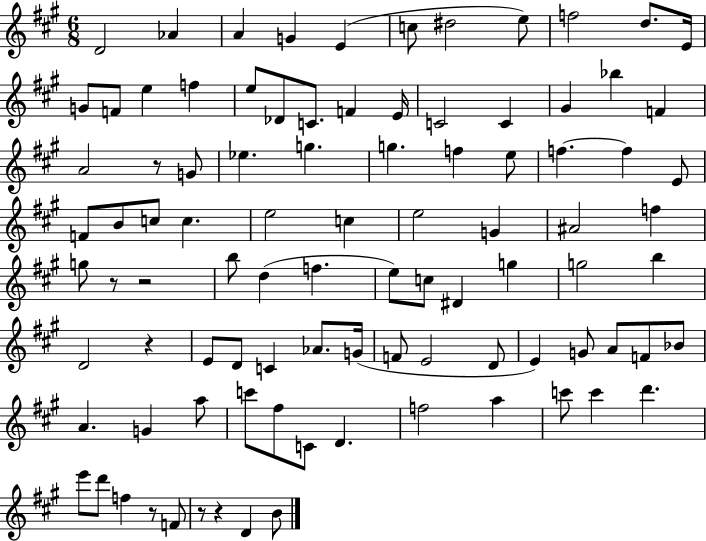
{
  \clef treble
  \numericTimeSignature
  \time 6/8
  \key a \major
  d'2 aes'4 | a'4 g'4 e'4( | c''8 dis''2 e''8) | f''2 d''8. e'16 | \break g'8 f'8 e''4 f''4 | e''8 des'8 c'8. f'4 e'16 | c'2 c'4 | gis'4 bes''4 f'4 | \break a'2 r8 g'8 | ees''4. g''4. | g''4. f''4 e''8 | f''4.~ f''4 e'8 | \break f'8 b'8 c''8 c''4. | e''2 c''4 | e''2 g'4 | ais'2 f''4 | \break g''8 r8 r2 | b''8 d''4( f''4. | e''8) c''8 dis'4 g''4 | g''2 b''4 | \break d'2 r4 | e'8 d'8 c'4 aes'8. g'16( | f'8 e'2 d'8 | e'4) g'8 a'8 f'8 bes'8 | \break a'4. g'4 a''8 | c'''8 fis''8 c'8 d'4. | f''2 a''4 | c'''8 c'''4 d'''4. | \break e'''8 d'''8 f''4 r8 f'8 | r8 r4 d'4 b'8 | \bar "|."
}